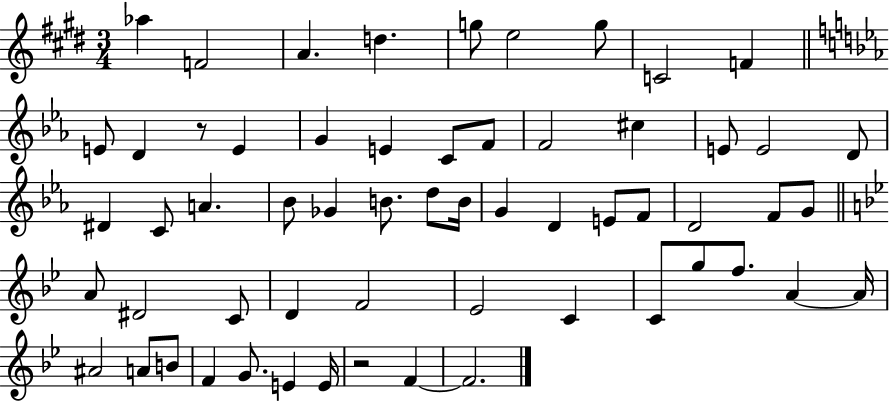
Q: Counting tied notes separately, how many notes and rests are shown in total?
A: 59